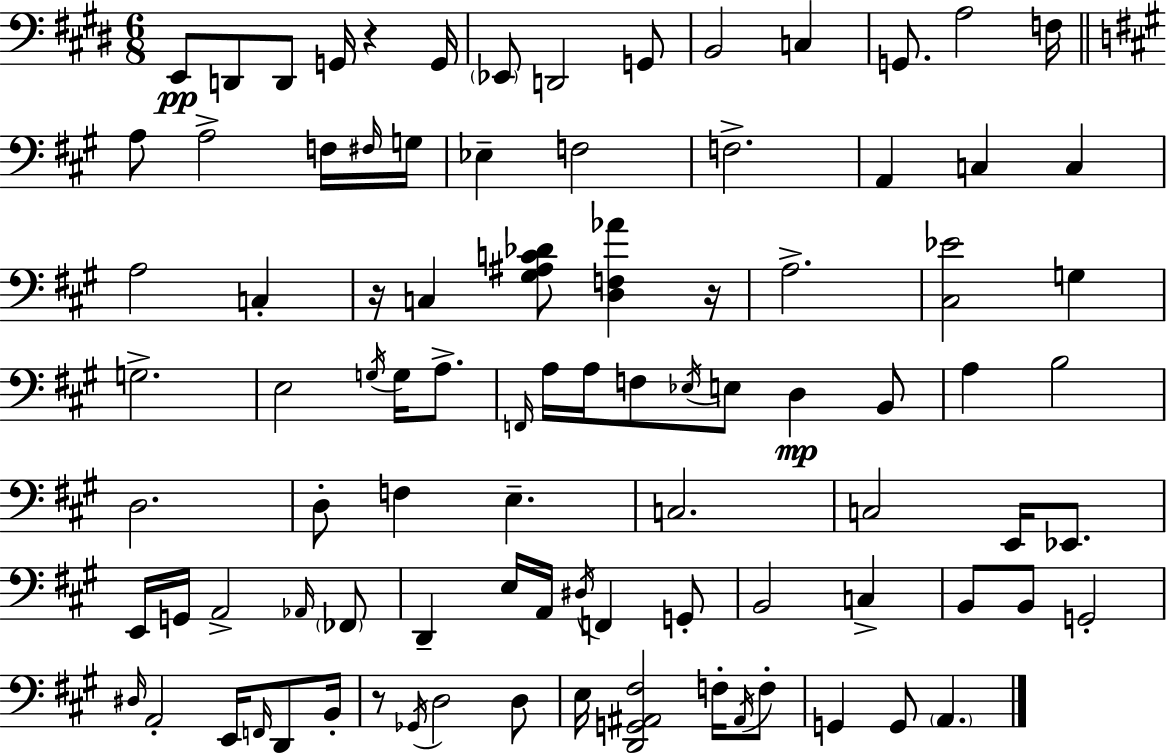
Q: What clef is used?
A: bass